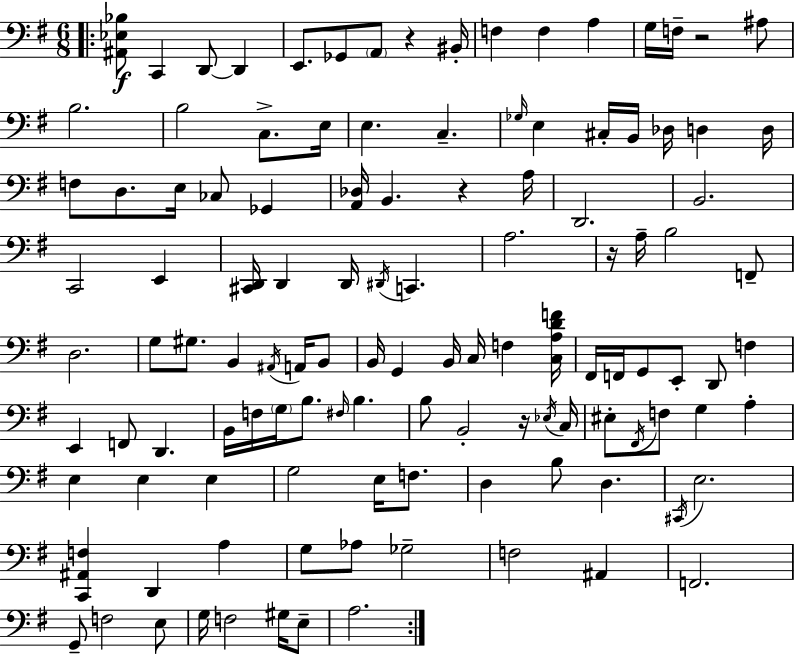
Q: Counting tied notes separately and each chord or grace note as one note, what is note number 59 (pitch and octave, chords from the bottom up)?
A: C3